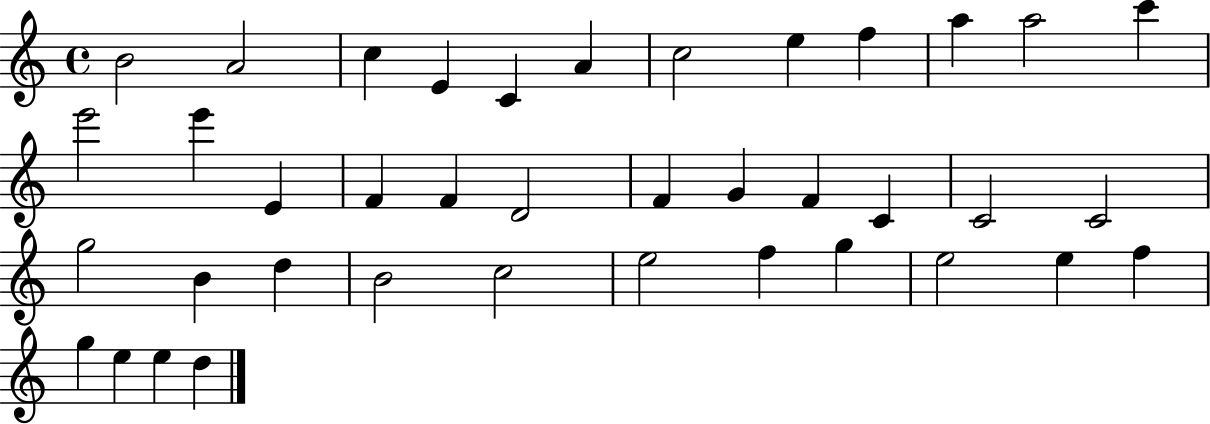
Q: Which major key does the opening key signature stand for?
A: C major